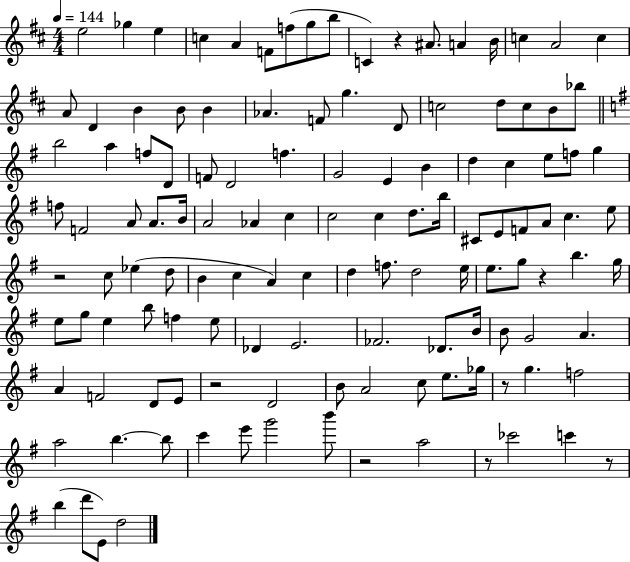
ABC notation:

X:1
T:
M:4/4
L:1/8
Q:1/4=144
K:D
e4 _g2 e2 | =c2 A2 =F (=f g b | =C2) z2 ^A3/2 =A2 B/2 | =c2 A4 =c2 |
A D2 B2 B B2 | _A3 =F g3 D | =c4 d =c B _b ||
K:Em
b4 a2 =f D | =F D4 =f3 | G4 E2 B2 | d2 c2 e =f g2 |
=f =F4 A A3/2 B/2 | A4 _A2 c2 | c4 c2 d3/2 b/2 | ^C E =F A =c3 e |
z4 c (_e2 d | B2 c2 A2) c2 | d2 =f3/2 d4 e/2 | e3/2 g z2 b3 g/2 |
e g e2 b =f2 e | _D2 E6 | _F6 _D3/2 B/2 | B G4 A3 |
A2 =F4 D E | z4 D4 | B A4 c e3/2 _g/2 | z g3 =f4 |
a4 b3- b | c'2 e' g'4 b' | z4 a4 | z _c'4 =c'2 z |
(b2 d' E) d4 |]